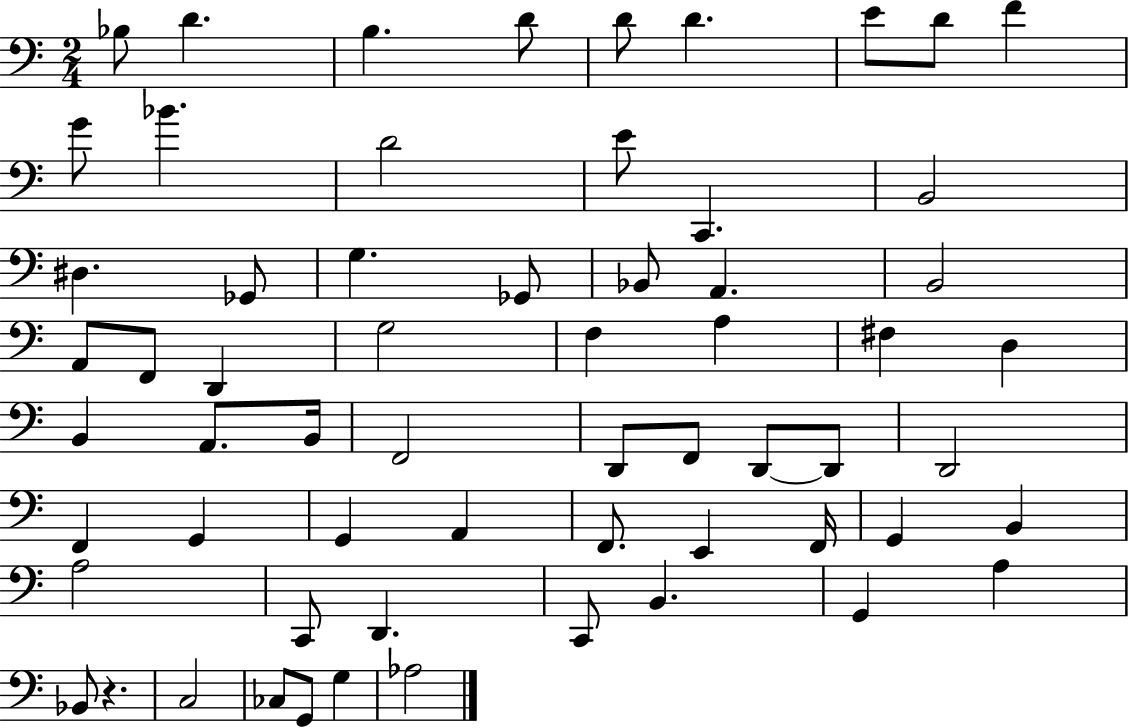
Bb3/e D4/q. B3/q. D4/e D4/e D4/q. E4/e D4/e F4/q G4/e Bb4/q. D4/h E4/e C2/q. B2/h D#3/q. Gb2/e G3/q. Gb2/e Bb2/e A2/q. B2/h A2/e F2/e D2/q G3/h F3/q A3/q F#3/q D3/q B2/q A2/e. B2/s F2/h D2/e F2/e D2/e D2/e D2/h F2/q G2/q G2/q A2/q F2/e. E2/q F2/s G2/q B2/q A3/h C2/e D2/q. C2/e B2/q. G2/q A3/q Bb2/e R/q. C3/h Cb3/e G2/e G3/q Ab3/h